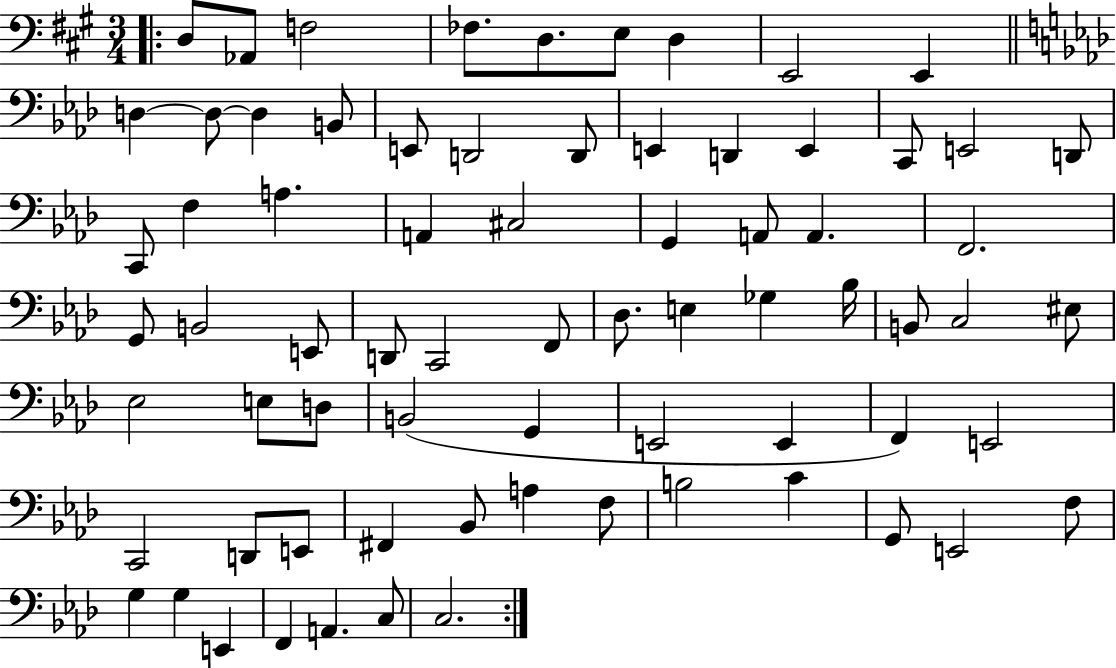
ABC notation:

X:1
T:
M:3/4
L:1/8
K:A clef=bass
|: D, _A,, =F,4 | _F,3/2 D,3/2 E, D,2 | E,,4 E,,2 ||
K:Ab clef=bass
=D,2- =D,- =D,2 =B,, | =E,, =D,,4 =D,, | =E,,2 =D,,2 =E,,2 | C,, =E,,4 =D,, |
C,, F,2 =A,3 | =A,,2 ^C,4 | G,,2 =A,, =A,,3 | F,,6 |
G,, =B,,4 =E,, | =D,, C,,4 F,, | D,3/2 =E,2 _G,2 B,/2 | =B,, C,4 ^E, |
E,4 =E, =D, | (=B,,4 G,,2 | =E,,4 =E,,2 | F,,2) =E,,4 |
C,,4 =D,, =E,, | ^F,,2 B,, =A,2 =F, | =B,4 C2 | G,, =E,,4 F, |
G,2 G,2 =E,,2 | F,,2 =A,,3 C, | C,6 :|